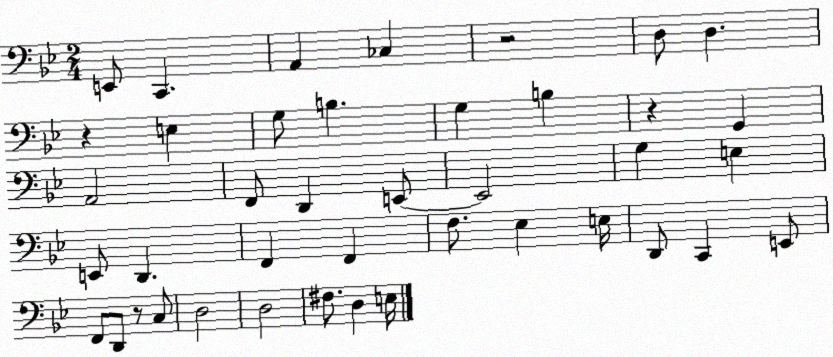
X:1
T:
M:2/4
L:1/8
K:Bb clef=bass
=E,, C,,3 | A,,2 _C,2 | z4 | D, D,3 |
z2 =E,2 | G, =B,3 | G,2 =B,2 | z2 G,,2 |
A,,4 | F,, D,,2 =E,,- | =E,,4 | G,2 =E,2 |
=E,, D,,3 | F,,2 F,,2 | F,3/2 E,2 =E,/2 | D,, C,,2 =E,, |
F,, D,, z C, | D,4 | D,4 | ^F,3/2 D,2 =E,/2 |]